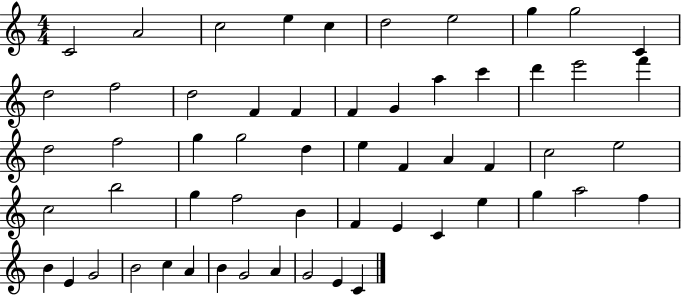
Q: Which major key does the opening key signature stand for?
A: C major